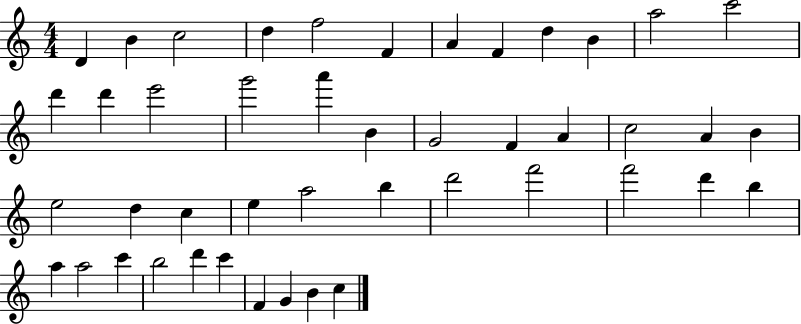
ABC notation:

X:1
T:
M:4/4
L:1/8
K:C
D2 B2 c4 | d2 f4 F2 | A2 F2 d2 B2 | a4 c'4 |
d'2 d'2 e'4 | g'4 a'2 B2 | G4 F2 A2 | c4 A2 B2 |
e4 d2 c2 | e2 a4 b2 | d'4 f'4 | f'4 d'2 b2 |
a2 a4 c'2 | b4 d'2 c'2 | F2 G2 B2 c2 |]